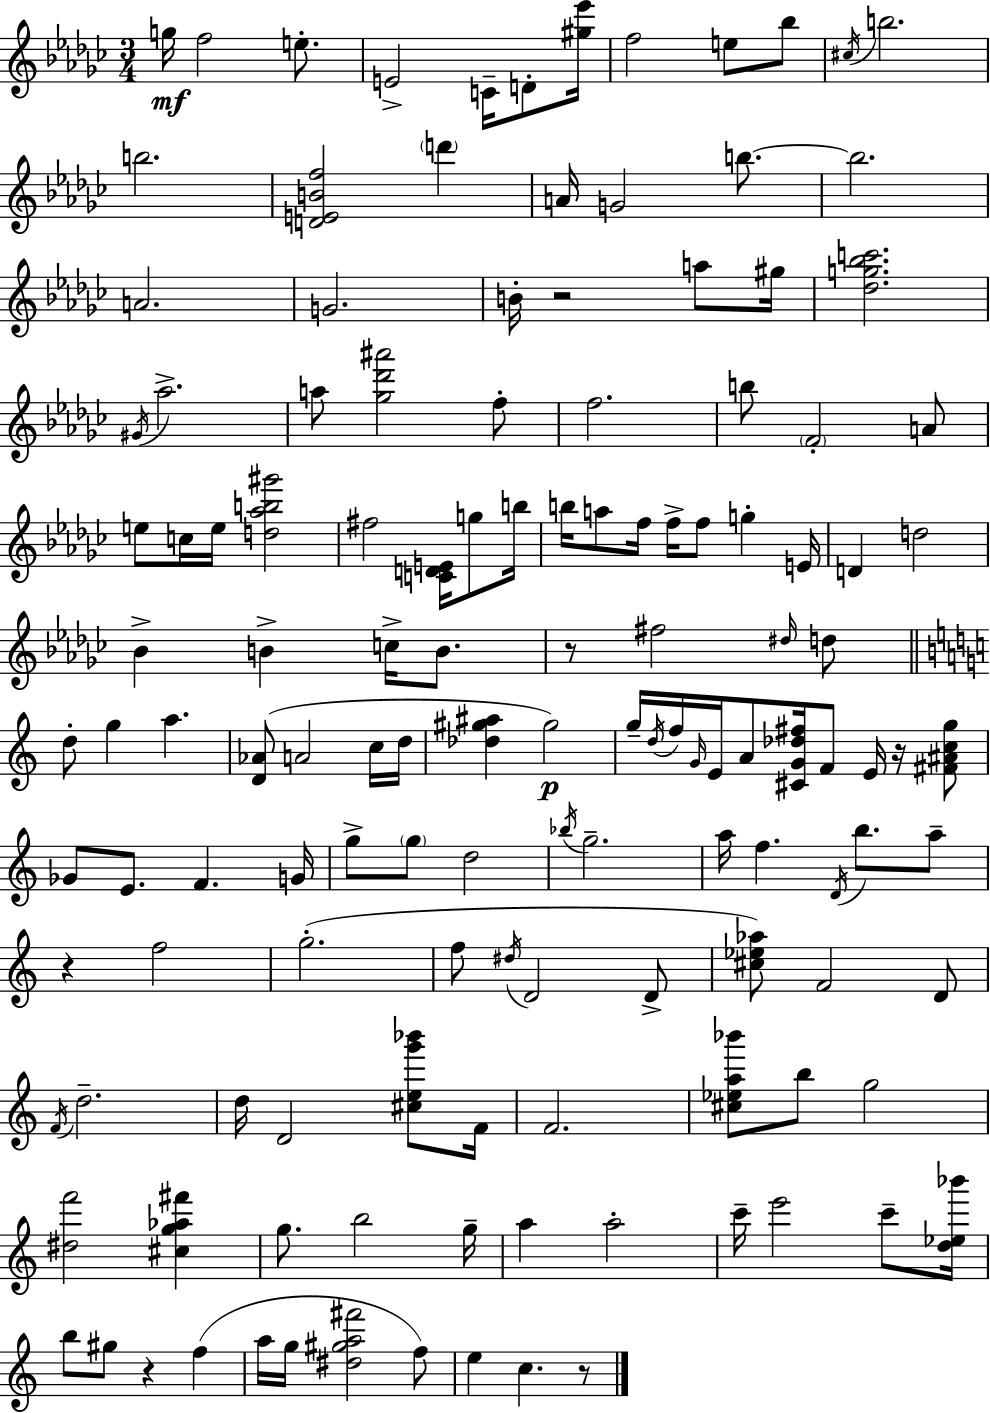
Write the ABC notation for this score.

X:1
T:
M:3/4
L:1/8
K:Ebm
!mf!=g/2 f4 .=e3/2 | !accent!=E4 !tenuto!=C/2 .=D [^g_e']/2 | f4 =e b | {/^c/2} =b6 |
=b6 | [=D=E=Bf]4 =d'2 | =A/2 =G4 =b3/2- | =b6 |
=A6 | =G6 | .=B/2 z4 =a ^g/2 | [d=gb=c']6 |
{/^G/2} !accent!a6 | =a [gd'^a']4 .f | f6 | =b .F4 =A |
=e =c/2 =e/2 [=da=b^g']4 | ^f4 [=C=D=E]/2 =g =b/2 | =b/2 =a f/2 !accent!f/2 f .=g2 =E/2 | =D2 =d4 |
!accent!B2 !accent!=B2 !accent!=c/2 =B3/2 | z ^f4 {^d/2} =d ||
K:C
.d g2 a3 | ([D_A] =A4 c/2 d/2 | [_d^g^a]2 !p!^g4) | !tenuto!g/2 {/d/2} f/2 {G/2} E/2 A [^CG_d^f]/2 =F E/2 z/2 [^F^A=cg] |
_G E3/2 F3 =G/2 | !accent!g g d4 | {/_b/2} !tenuto!g6 | a/2 f3 {/D/2} b3/2 !tenuto!a |
z2 f4 | (.g6 | f {/^d/2} =D4 !accent!=D | [^c_e_a]) F4 D |
{/F/2} !tenuto!d6 | d/2 D4 [^ceg'_b'] F/2 | F6 | [^c_ea_b'] =b g4 |
[^df']4 [^cg_a^f']2 | g3/2 b4 !tenuto!g/2 | a2 .a4 | !tenuto!c'/2 e'4 !tenuto!c' [d_e_b']/2 |
b ^g z2 (f2 | a/2 g/2 [^d^ga^f']4 =f) | e2 c3 z |]